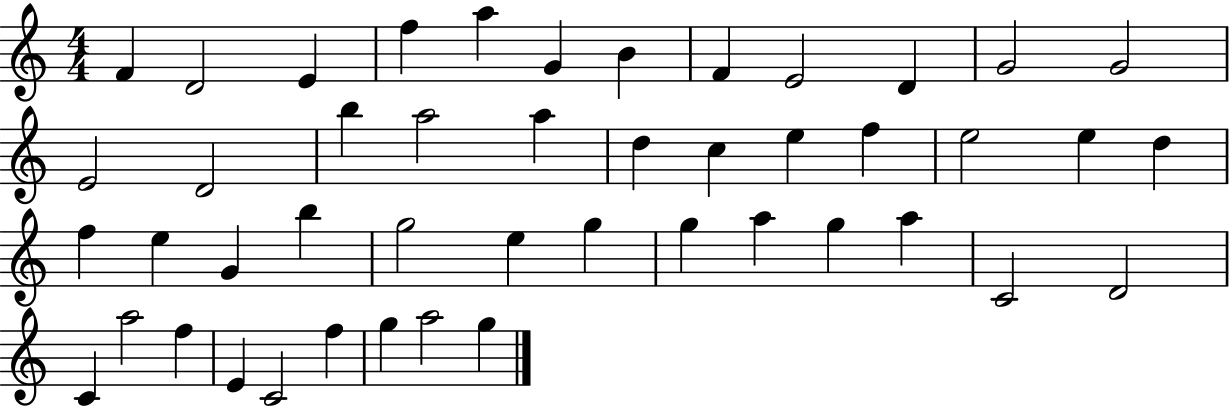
X:1
T:
M:4/4
L:1/8
K:C
F2 D4 E2 | f2 a2 G2 B2 | F2 E4 D2 | G4 G4 |
E4 D4 | b2 a4 a2 | d2 c2 e2 f2 | e4 e2 d2 |
f2 e2 G2 b2 | g4 e2 g2 | g2 a2 g2 a2 | C4 D4 |
C2 a4 f2 | E2 C4 f2 | g2 a4 g2 |]